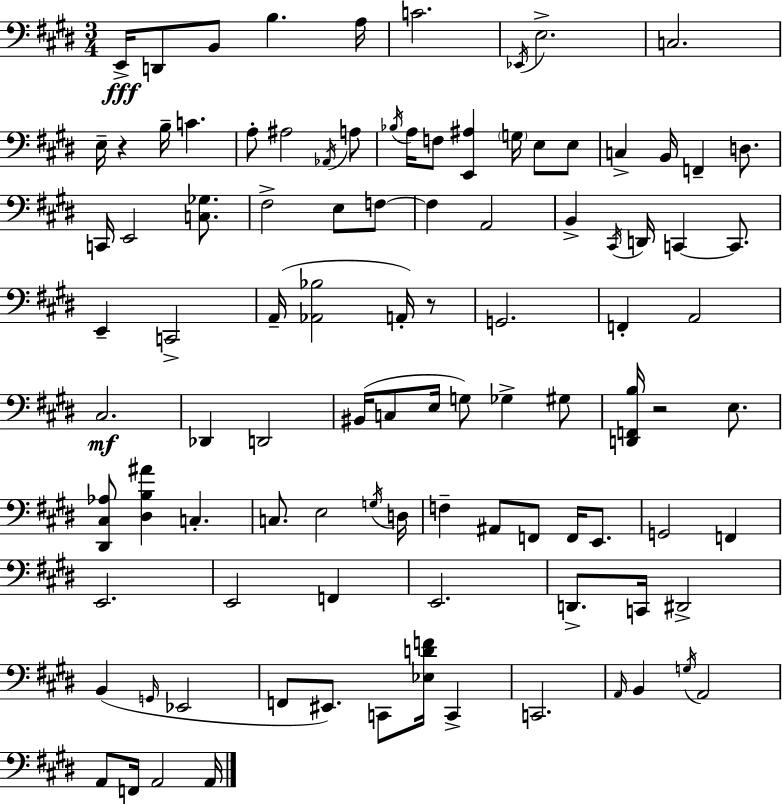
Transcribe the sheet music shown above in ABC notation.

X:1
T:
M:3/4
L:1/8
K:E clef=bass
!fff!!accent!E,,/2 =D,, B,, B,3 A,/2 | =C6 | {/_E,,/2} !accent!=E,6 | =C,6 |
!tenuto!E,/2 z2 !tenuto!B,/2 =C3 | .A, ^A,4 {/_A,,/2} =A, | {/_B,/2} A,/2 =F, [E,,^A,]2 =G,/2 E, E, | !accent!=C,2 B,,/2 !tenuto!=F,,2 =D,3/2 |
=C,,/2 E,,4 [=C,_G,]3/2 | !accent!F,4 E, =F,- | =F,2 A,,4 | !accent!B,,2 {/C,,/2} =D,,/2 =C,,2- =C,,3/2 |
!tenuto!E,,2 !accent!=C,,4 | (!tenuto!A,,/2 [_A,,_B,]4 .=A,,/2) z | =G,,6 | .=F,,2 A,,4 |
!mf!C,6 | _D,,2 =D,,4 | (^B,,/2 =C, E,/2 =G,) !accent!_G,2 ^G, | [=D,,=F,,B,]/2 z4 E,3/2 |
[D,,C,_A,] [D,B,^A]2 .=C,3 | =C,3/2 E,4 {/=G,/2} =D,/2 | !tenuto!=F,2 ^A,, =F,, =F,,/2 E,,3/2 | =G,,4 =F,,2 |
E,,6 | E,,4 =F,,2 | E,,6 | !accent!=D,,3/2 =C,,/2 !accent!^D,,4 |
(B,,2 {=G,,/2} _E,,4 | =F,, ^E,,3/2) =C,, [_E,=D=F]/2 !accent!=C,,2 | =C,,6 | {A,,/2} B,,2 {/=G,/2} A,,4 |
A,, =F,,/2 A,,4 A,,/2 |]